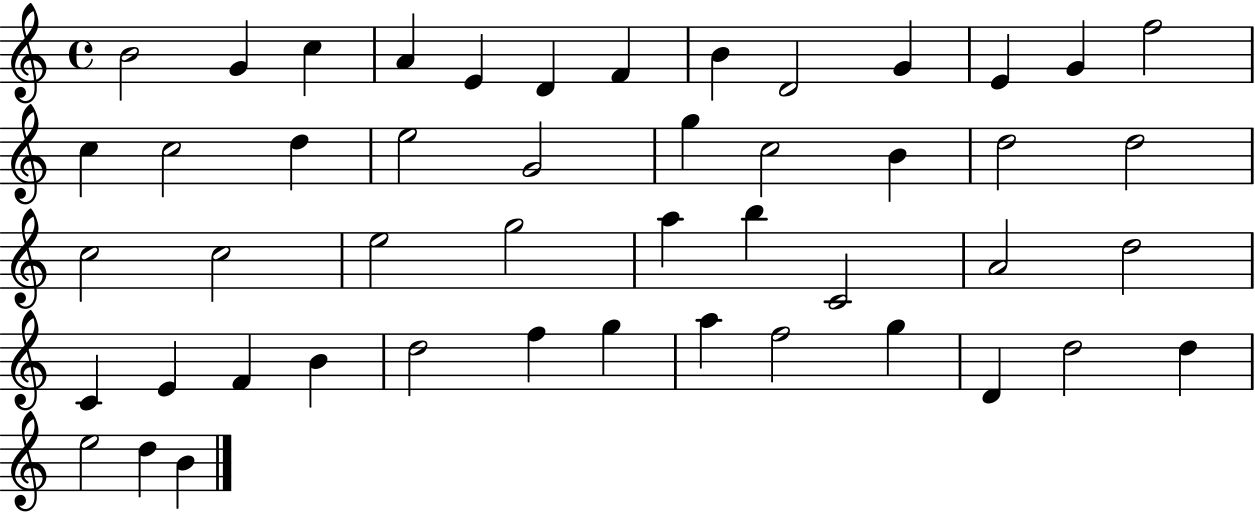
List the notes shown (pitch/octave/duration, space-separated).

B4/h G4/q C5/q A4/q E4/q D4/q F4/q B4/q D4/h G4/q E4/q G4/q F5/h C5/q C5/h D5/q E5/h G4/h G5/q C5/h B4/q D5/h D5/h C5/h C5/h E5/h G5/h A5/q B5/q C4/h A4/h D5/h C4/q E4/q F4/q B4/q D5/h F5/q G5/q A5/q F5/h G5/q D4/q D5/h D5/q E5/h D5/q B4/q